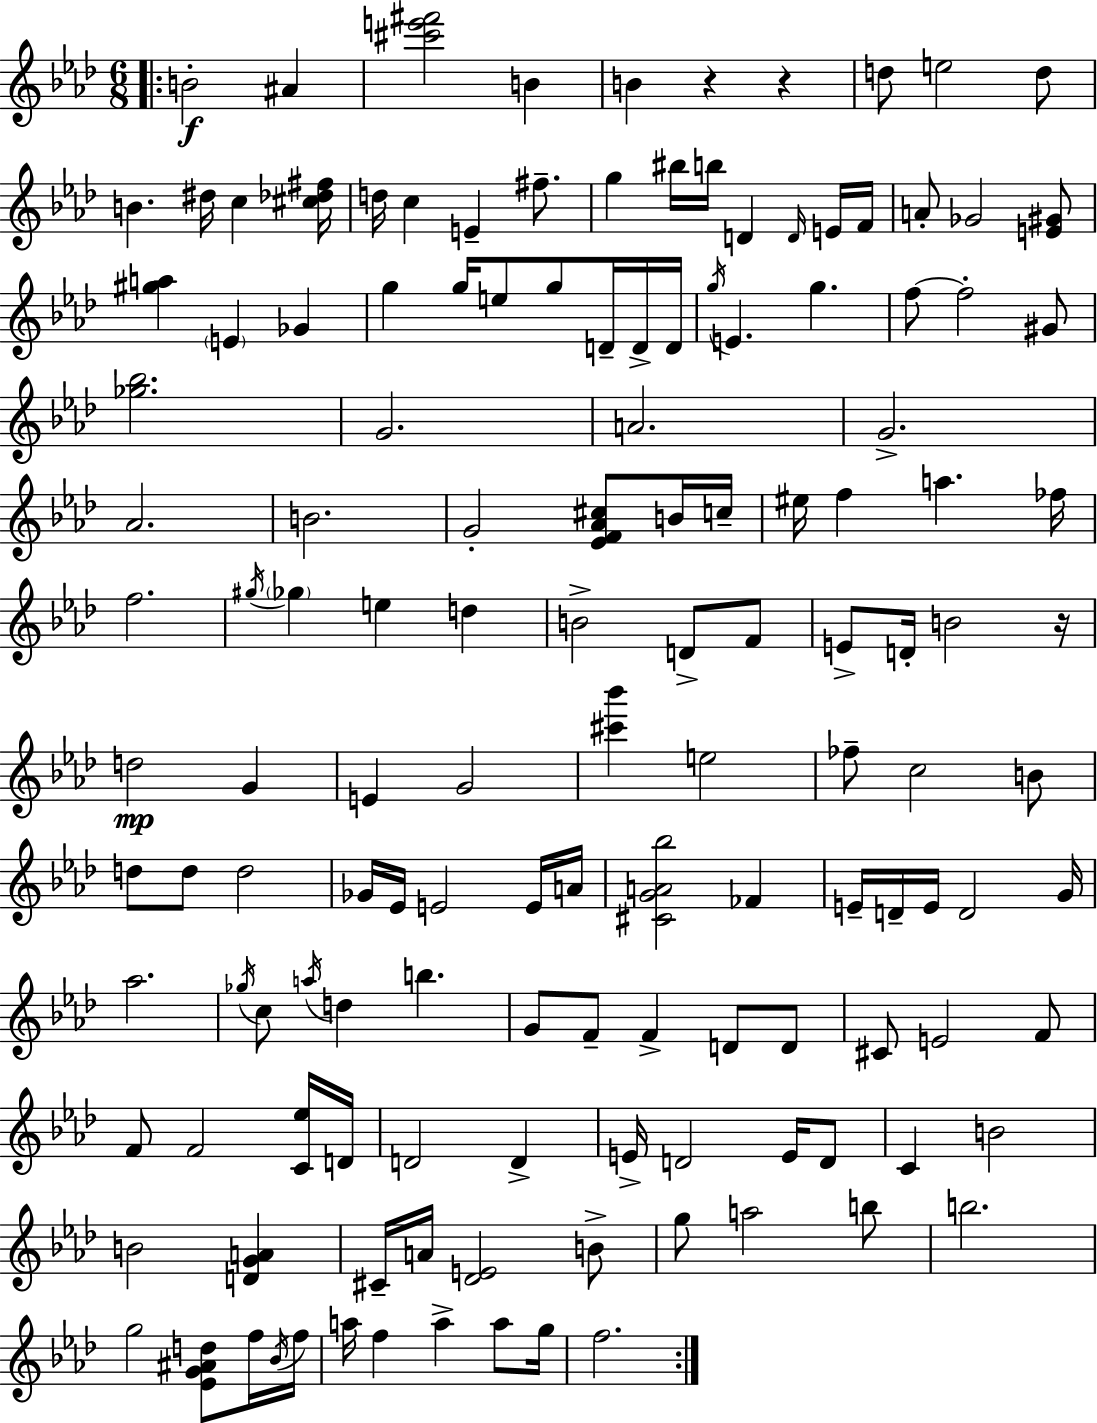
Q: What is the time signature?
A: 6/8